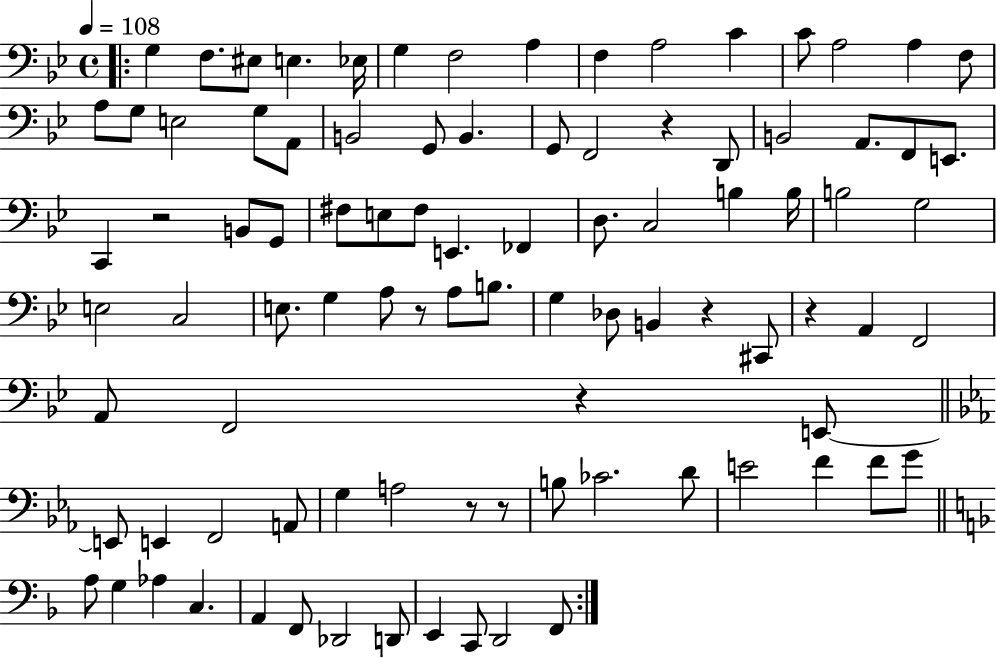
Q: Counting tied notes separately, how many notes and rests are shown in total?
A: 93